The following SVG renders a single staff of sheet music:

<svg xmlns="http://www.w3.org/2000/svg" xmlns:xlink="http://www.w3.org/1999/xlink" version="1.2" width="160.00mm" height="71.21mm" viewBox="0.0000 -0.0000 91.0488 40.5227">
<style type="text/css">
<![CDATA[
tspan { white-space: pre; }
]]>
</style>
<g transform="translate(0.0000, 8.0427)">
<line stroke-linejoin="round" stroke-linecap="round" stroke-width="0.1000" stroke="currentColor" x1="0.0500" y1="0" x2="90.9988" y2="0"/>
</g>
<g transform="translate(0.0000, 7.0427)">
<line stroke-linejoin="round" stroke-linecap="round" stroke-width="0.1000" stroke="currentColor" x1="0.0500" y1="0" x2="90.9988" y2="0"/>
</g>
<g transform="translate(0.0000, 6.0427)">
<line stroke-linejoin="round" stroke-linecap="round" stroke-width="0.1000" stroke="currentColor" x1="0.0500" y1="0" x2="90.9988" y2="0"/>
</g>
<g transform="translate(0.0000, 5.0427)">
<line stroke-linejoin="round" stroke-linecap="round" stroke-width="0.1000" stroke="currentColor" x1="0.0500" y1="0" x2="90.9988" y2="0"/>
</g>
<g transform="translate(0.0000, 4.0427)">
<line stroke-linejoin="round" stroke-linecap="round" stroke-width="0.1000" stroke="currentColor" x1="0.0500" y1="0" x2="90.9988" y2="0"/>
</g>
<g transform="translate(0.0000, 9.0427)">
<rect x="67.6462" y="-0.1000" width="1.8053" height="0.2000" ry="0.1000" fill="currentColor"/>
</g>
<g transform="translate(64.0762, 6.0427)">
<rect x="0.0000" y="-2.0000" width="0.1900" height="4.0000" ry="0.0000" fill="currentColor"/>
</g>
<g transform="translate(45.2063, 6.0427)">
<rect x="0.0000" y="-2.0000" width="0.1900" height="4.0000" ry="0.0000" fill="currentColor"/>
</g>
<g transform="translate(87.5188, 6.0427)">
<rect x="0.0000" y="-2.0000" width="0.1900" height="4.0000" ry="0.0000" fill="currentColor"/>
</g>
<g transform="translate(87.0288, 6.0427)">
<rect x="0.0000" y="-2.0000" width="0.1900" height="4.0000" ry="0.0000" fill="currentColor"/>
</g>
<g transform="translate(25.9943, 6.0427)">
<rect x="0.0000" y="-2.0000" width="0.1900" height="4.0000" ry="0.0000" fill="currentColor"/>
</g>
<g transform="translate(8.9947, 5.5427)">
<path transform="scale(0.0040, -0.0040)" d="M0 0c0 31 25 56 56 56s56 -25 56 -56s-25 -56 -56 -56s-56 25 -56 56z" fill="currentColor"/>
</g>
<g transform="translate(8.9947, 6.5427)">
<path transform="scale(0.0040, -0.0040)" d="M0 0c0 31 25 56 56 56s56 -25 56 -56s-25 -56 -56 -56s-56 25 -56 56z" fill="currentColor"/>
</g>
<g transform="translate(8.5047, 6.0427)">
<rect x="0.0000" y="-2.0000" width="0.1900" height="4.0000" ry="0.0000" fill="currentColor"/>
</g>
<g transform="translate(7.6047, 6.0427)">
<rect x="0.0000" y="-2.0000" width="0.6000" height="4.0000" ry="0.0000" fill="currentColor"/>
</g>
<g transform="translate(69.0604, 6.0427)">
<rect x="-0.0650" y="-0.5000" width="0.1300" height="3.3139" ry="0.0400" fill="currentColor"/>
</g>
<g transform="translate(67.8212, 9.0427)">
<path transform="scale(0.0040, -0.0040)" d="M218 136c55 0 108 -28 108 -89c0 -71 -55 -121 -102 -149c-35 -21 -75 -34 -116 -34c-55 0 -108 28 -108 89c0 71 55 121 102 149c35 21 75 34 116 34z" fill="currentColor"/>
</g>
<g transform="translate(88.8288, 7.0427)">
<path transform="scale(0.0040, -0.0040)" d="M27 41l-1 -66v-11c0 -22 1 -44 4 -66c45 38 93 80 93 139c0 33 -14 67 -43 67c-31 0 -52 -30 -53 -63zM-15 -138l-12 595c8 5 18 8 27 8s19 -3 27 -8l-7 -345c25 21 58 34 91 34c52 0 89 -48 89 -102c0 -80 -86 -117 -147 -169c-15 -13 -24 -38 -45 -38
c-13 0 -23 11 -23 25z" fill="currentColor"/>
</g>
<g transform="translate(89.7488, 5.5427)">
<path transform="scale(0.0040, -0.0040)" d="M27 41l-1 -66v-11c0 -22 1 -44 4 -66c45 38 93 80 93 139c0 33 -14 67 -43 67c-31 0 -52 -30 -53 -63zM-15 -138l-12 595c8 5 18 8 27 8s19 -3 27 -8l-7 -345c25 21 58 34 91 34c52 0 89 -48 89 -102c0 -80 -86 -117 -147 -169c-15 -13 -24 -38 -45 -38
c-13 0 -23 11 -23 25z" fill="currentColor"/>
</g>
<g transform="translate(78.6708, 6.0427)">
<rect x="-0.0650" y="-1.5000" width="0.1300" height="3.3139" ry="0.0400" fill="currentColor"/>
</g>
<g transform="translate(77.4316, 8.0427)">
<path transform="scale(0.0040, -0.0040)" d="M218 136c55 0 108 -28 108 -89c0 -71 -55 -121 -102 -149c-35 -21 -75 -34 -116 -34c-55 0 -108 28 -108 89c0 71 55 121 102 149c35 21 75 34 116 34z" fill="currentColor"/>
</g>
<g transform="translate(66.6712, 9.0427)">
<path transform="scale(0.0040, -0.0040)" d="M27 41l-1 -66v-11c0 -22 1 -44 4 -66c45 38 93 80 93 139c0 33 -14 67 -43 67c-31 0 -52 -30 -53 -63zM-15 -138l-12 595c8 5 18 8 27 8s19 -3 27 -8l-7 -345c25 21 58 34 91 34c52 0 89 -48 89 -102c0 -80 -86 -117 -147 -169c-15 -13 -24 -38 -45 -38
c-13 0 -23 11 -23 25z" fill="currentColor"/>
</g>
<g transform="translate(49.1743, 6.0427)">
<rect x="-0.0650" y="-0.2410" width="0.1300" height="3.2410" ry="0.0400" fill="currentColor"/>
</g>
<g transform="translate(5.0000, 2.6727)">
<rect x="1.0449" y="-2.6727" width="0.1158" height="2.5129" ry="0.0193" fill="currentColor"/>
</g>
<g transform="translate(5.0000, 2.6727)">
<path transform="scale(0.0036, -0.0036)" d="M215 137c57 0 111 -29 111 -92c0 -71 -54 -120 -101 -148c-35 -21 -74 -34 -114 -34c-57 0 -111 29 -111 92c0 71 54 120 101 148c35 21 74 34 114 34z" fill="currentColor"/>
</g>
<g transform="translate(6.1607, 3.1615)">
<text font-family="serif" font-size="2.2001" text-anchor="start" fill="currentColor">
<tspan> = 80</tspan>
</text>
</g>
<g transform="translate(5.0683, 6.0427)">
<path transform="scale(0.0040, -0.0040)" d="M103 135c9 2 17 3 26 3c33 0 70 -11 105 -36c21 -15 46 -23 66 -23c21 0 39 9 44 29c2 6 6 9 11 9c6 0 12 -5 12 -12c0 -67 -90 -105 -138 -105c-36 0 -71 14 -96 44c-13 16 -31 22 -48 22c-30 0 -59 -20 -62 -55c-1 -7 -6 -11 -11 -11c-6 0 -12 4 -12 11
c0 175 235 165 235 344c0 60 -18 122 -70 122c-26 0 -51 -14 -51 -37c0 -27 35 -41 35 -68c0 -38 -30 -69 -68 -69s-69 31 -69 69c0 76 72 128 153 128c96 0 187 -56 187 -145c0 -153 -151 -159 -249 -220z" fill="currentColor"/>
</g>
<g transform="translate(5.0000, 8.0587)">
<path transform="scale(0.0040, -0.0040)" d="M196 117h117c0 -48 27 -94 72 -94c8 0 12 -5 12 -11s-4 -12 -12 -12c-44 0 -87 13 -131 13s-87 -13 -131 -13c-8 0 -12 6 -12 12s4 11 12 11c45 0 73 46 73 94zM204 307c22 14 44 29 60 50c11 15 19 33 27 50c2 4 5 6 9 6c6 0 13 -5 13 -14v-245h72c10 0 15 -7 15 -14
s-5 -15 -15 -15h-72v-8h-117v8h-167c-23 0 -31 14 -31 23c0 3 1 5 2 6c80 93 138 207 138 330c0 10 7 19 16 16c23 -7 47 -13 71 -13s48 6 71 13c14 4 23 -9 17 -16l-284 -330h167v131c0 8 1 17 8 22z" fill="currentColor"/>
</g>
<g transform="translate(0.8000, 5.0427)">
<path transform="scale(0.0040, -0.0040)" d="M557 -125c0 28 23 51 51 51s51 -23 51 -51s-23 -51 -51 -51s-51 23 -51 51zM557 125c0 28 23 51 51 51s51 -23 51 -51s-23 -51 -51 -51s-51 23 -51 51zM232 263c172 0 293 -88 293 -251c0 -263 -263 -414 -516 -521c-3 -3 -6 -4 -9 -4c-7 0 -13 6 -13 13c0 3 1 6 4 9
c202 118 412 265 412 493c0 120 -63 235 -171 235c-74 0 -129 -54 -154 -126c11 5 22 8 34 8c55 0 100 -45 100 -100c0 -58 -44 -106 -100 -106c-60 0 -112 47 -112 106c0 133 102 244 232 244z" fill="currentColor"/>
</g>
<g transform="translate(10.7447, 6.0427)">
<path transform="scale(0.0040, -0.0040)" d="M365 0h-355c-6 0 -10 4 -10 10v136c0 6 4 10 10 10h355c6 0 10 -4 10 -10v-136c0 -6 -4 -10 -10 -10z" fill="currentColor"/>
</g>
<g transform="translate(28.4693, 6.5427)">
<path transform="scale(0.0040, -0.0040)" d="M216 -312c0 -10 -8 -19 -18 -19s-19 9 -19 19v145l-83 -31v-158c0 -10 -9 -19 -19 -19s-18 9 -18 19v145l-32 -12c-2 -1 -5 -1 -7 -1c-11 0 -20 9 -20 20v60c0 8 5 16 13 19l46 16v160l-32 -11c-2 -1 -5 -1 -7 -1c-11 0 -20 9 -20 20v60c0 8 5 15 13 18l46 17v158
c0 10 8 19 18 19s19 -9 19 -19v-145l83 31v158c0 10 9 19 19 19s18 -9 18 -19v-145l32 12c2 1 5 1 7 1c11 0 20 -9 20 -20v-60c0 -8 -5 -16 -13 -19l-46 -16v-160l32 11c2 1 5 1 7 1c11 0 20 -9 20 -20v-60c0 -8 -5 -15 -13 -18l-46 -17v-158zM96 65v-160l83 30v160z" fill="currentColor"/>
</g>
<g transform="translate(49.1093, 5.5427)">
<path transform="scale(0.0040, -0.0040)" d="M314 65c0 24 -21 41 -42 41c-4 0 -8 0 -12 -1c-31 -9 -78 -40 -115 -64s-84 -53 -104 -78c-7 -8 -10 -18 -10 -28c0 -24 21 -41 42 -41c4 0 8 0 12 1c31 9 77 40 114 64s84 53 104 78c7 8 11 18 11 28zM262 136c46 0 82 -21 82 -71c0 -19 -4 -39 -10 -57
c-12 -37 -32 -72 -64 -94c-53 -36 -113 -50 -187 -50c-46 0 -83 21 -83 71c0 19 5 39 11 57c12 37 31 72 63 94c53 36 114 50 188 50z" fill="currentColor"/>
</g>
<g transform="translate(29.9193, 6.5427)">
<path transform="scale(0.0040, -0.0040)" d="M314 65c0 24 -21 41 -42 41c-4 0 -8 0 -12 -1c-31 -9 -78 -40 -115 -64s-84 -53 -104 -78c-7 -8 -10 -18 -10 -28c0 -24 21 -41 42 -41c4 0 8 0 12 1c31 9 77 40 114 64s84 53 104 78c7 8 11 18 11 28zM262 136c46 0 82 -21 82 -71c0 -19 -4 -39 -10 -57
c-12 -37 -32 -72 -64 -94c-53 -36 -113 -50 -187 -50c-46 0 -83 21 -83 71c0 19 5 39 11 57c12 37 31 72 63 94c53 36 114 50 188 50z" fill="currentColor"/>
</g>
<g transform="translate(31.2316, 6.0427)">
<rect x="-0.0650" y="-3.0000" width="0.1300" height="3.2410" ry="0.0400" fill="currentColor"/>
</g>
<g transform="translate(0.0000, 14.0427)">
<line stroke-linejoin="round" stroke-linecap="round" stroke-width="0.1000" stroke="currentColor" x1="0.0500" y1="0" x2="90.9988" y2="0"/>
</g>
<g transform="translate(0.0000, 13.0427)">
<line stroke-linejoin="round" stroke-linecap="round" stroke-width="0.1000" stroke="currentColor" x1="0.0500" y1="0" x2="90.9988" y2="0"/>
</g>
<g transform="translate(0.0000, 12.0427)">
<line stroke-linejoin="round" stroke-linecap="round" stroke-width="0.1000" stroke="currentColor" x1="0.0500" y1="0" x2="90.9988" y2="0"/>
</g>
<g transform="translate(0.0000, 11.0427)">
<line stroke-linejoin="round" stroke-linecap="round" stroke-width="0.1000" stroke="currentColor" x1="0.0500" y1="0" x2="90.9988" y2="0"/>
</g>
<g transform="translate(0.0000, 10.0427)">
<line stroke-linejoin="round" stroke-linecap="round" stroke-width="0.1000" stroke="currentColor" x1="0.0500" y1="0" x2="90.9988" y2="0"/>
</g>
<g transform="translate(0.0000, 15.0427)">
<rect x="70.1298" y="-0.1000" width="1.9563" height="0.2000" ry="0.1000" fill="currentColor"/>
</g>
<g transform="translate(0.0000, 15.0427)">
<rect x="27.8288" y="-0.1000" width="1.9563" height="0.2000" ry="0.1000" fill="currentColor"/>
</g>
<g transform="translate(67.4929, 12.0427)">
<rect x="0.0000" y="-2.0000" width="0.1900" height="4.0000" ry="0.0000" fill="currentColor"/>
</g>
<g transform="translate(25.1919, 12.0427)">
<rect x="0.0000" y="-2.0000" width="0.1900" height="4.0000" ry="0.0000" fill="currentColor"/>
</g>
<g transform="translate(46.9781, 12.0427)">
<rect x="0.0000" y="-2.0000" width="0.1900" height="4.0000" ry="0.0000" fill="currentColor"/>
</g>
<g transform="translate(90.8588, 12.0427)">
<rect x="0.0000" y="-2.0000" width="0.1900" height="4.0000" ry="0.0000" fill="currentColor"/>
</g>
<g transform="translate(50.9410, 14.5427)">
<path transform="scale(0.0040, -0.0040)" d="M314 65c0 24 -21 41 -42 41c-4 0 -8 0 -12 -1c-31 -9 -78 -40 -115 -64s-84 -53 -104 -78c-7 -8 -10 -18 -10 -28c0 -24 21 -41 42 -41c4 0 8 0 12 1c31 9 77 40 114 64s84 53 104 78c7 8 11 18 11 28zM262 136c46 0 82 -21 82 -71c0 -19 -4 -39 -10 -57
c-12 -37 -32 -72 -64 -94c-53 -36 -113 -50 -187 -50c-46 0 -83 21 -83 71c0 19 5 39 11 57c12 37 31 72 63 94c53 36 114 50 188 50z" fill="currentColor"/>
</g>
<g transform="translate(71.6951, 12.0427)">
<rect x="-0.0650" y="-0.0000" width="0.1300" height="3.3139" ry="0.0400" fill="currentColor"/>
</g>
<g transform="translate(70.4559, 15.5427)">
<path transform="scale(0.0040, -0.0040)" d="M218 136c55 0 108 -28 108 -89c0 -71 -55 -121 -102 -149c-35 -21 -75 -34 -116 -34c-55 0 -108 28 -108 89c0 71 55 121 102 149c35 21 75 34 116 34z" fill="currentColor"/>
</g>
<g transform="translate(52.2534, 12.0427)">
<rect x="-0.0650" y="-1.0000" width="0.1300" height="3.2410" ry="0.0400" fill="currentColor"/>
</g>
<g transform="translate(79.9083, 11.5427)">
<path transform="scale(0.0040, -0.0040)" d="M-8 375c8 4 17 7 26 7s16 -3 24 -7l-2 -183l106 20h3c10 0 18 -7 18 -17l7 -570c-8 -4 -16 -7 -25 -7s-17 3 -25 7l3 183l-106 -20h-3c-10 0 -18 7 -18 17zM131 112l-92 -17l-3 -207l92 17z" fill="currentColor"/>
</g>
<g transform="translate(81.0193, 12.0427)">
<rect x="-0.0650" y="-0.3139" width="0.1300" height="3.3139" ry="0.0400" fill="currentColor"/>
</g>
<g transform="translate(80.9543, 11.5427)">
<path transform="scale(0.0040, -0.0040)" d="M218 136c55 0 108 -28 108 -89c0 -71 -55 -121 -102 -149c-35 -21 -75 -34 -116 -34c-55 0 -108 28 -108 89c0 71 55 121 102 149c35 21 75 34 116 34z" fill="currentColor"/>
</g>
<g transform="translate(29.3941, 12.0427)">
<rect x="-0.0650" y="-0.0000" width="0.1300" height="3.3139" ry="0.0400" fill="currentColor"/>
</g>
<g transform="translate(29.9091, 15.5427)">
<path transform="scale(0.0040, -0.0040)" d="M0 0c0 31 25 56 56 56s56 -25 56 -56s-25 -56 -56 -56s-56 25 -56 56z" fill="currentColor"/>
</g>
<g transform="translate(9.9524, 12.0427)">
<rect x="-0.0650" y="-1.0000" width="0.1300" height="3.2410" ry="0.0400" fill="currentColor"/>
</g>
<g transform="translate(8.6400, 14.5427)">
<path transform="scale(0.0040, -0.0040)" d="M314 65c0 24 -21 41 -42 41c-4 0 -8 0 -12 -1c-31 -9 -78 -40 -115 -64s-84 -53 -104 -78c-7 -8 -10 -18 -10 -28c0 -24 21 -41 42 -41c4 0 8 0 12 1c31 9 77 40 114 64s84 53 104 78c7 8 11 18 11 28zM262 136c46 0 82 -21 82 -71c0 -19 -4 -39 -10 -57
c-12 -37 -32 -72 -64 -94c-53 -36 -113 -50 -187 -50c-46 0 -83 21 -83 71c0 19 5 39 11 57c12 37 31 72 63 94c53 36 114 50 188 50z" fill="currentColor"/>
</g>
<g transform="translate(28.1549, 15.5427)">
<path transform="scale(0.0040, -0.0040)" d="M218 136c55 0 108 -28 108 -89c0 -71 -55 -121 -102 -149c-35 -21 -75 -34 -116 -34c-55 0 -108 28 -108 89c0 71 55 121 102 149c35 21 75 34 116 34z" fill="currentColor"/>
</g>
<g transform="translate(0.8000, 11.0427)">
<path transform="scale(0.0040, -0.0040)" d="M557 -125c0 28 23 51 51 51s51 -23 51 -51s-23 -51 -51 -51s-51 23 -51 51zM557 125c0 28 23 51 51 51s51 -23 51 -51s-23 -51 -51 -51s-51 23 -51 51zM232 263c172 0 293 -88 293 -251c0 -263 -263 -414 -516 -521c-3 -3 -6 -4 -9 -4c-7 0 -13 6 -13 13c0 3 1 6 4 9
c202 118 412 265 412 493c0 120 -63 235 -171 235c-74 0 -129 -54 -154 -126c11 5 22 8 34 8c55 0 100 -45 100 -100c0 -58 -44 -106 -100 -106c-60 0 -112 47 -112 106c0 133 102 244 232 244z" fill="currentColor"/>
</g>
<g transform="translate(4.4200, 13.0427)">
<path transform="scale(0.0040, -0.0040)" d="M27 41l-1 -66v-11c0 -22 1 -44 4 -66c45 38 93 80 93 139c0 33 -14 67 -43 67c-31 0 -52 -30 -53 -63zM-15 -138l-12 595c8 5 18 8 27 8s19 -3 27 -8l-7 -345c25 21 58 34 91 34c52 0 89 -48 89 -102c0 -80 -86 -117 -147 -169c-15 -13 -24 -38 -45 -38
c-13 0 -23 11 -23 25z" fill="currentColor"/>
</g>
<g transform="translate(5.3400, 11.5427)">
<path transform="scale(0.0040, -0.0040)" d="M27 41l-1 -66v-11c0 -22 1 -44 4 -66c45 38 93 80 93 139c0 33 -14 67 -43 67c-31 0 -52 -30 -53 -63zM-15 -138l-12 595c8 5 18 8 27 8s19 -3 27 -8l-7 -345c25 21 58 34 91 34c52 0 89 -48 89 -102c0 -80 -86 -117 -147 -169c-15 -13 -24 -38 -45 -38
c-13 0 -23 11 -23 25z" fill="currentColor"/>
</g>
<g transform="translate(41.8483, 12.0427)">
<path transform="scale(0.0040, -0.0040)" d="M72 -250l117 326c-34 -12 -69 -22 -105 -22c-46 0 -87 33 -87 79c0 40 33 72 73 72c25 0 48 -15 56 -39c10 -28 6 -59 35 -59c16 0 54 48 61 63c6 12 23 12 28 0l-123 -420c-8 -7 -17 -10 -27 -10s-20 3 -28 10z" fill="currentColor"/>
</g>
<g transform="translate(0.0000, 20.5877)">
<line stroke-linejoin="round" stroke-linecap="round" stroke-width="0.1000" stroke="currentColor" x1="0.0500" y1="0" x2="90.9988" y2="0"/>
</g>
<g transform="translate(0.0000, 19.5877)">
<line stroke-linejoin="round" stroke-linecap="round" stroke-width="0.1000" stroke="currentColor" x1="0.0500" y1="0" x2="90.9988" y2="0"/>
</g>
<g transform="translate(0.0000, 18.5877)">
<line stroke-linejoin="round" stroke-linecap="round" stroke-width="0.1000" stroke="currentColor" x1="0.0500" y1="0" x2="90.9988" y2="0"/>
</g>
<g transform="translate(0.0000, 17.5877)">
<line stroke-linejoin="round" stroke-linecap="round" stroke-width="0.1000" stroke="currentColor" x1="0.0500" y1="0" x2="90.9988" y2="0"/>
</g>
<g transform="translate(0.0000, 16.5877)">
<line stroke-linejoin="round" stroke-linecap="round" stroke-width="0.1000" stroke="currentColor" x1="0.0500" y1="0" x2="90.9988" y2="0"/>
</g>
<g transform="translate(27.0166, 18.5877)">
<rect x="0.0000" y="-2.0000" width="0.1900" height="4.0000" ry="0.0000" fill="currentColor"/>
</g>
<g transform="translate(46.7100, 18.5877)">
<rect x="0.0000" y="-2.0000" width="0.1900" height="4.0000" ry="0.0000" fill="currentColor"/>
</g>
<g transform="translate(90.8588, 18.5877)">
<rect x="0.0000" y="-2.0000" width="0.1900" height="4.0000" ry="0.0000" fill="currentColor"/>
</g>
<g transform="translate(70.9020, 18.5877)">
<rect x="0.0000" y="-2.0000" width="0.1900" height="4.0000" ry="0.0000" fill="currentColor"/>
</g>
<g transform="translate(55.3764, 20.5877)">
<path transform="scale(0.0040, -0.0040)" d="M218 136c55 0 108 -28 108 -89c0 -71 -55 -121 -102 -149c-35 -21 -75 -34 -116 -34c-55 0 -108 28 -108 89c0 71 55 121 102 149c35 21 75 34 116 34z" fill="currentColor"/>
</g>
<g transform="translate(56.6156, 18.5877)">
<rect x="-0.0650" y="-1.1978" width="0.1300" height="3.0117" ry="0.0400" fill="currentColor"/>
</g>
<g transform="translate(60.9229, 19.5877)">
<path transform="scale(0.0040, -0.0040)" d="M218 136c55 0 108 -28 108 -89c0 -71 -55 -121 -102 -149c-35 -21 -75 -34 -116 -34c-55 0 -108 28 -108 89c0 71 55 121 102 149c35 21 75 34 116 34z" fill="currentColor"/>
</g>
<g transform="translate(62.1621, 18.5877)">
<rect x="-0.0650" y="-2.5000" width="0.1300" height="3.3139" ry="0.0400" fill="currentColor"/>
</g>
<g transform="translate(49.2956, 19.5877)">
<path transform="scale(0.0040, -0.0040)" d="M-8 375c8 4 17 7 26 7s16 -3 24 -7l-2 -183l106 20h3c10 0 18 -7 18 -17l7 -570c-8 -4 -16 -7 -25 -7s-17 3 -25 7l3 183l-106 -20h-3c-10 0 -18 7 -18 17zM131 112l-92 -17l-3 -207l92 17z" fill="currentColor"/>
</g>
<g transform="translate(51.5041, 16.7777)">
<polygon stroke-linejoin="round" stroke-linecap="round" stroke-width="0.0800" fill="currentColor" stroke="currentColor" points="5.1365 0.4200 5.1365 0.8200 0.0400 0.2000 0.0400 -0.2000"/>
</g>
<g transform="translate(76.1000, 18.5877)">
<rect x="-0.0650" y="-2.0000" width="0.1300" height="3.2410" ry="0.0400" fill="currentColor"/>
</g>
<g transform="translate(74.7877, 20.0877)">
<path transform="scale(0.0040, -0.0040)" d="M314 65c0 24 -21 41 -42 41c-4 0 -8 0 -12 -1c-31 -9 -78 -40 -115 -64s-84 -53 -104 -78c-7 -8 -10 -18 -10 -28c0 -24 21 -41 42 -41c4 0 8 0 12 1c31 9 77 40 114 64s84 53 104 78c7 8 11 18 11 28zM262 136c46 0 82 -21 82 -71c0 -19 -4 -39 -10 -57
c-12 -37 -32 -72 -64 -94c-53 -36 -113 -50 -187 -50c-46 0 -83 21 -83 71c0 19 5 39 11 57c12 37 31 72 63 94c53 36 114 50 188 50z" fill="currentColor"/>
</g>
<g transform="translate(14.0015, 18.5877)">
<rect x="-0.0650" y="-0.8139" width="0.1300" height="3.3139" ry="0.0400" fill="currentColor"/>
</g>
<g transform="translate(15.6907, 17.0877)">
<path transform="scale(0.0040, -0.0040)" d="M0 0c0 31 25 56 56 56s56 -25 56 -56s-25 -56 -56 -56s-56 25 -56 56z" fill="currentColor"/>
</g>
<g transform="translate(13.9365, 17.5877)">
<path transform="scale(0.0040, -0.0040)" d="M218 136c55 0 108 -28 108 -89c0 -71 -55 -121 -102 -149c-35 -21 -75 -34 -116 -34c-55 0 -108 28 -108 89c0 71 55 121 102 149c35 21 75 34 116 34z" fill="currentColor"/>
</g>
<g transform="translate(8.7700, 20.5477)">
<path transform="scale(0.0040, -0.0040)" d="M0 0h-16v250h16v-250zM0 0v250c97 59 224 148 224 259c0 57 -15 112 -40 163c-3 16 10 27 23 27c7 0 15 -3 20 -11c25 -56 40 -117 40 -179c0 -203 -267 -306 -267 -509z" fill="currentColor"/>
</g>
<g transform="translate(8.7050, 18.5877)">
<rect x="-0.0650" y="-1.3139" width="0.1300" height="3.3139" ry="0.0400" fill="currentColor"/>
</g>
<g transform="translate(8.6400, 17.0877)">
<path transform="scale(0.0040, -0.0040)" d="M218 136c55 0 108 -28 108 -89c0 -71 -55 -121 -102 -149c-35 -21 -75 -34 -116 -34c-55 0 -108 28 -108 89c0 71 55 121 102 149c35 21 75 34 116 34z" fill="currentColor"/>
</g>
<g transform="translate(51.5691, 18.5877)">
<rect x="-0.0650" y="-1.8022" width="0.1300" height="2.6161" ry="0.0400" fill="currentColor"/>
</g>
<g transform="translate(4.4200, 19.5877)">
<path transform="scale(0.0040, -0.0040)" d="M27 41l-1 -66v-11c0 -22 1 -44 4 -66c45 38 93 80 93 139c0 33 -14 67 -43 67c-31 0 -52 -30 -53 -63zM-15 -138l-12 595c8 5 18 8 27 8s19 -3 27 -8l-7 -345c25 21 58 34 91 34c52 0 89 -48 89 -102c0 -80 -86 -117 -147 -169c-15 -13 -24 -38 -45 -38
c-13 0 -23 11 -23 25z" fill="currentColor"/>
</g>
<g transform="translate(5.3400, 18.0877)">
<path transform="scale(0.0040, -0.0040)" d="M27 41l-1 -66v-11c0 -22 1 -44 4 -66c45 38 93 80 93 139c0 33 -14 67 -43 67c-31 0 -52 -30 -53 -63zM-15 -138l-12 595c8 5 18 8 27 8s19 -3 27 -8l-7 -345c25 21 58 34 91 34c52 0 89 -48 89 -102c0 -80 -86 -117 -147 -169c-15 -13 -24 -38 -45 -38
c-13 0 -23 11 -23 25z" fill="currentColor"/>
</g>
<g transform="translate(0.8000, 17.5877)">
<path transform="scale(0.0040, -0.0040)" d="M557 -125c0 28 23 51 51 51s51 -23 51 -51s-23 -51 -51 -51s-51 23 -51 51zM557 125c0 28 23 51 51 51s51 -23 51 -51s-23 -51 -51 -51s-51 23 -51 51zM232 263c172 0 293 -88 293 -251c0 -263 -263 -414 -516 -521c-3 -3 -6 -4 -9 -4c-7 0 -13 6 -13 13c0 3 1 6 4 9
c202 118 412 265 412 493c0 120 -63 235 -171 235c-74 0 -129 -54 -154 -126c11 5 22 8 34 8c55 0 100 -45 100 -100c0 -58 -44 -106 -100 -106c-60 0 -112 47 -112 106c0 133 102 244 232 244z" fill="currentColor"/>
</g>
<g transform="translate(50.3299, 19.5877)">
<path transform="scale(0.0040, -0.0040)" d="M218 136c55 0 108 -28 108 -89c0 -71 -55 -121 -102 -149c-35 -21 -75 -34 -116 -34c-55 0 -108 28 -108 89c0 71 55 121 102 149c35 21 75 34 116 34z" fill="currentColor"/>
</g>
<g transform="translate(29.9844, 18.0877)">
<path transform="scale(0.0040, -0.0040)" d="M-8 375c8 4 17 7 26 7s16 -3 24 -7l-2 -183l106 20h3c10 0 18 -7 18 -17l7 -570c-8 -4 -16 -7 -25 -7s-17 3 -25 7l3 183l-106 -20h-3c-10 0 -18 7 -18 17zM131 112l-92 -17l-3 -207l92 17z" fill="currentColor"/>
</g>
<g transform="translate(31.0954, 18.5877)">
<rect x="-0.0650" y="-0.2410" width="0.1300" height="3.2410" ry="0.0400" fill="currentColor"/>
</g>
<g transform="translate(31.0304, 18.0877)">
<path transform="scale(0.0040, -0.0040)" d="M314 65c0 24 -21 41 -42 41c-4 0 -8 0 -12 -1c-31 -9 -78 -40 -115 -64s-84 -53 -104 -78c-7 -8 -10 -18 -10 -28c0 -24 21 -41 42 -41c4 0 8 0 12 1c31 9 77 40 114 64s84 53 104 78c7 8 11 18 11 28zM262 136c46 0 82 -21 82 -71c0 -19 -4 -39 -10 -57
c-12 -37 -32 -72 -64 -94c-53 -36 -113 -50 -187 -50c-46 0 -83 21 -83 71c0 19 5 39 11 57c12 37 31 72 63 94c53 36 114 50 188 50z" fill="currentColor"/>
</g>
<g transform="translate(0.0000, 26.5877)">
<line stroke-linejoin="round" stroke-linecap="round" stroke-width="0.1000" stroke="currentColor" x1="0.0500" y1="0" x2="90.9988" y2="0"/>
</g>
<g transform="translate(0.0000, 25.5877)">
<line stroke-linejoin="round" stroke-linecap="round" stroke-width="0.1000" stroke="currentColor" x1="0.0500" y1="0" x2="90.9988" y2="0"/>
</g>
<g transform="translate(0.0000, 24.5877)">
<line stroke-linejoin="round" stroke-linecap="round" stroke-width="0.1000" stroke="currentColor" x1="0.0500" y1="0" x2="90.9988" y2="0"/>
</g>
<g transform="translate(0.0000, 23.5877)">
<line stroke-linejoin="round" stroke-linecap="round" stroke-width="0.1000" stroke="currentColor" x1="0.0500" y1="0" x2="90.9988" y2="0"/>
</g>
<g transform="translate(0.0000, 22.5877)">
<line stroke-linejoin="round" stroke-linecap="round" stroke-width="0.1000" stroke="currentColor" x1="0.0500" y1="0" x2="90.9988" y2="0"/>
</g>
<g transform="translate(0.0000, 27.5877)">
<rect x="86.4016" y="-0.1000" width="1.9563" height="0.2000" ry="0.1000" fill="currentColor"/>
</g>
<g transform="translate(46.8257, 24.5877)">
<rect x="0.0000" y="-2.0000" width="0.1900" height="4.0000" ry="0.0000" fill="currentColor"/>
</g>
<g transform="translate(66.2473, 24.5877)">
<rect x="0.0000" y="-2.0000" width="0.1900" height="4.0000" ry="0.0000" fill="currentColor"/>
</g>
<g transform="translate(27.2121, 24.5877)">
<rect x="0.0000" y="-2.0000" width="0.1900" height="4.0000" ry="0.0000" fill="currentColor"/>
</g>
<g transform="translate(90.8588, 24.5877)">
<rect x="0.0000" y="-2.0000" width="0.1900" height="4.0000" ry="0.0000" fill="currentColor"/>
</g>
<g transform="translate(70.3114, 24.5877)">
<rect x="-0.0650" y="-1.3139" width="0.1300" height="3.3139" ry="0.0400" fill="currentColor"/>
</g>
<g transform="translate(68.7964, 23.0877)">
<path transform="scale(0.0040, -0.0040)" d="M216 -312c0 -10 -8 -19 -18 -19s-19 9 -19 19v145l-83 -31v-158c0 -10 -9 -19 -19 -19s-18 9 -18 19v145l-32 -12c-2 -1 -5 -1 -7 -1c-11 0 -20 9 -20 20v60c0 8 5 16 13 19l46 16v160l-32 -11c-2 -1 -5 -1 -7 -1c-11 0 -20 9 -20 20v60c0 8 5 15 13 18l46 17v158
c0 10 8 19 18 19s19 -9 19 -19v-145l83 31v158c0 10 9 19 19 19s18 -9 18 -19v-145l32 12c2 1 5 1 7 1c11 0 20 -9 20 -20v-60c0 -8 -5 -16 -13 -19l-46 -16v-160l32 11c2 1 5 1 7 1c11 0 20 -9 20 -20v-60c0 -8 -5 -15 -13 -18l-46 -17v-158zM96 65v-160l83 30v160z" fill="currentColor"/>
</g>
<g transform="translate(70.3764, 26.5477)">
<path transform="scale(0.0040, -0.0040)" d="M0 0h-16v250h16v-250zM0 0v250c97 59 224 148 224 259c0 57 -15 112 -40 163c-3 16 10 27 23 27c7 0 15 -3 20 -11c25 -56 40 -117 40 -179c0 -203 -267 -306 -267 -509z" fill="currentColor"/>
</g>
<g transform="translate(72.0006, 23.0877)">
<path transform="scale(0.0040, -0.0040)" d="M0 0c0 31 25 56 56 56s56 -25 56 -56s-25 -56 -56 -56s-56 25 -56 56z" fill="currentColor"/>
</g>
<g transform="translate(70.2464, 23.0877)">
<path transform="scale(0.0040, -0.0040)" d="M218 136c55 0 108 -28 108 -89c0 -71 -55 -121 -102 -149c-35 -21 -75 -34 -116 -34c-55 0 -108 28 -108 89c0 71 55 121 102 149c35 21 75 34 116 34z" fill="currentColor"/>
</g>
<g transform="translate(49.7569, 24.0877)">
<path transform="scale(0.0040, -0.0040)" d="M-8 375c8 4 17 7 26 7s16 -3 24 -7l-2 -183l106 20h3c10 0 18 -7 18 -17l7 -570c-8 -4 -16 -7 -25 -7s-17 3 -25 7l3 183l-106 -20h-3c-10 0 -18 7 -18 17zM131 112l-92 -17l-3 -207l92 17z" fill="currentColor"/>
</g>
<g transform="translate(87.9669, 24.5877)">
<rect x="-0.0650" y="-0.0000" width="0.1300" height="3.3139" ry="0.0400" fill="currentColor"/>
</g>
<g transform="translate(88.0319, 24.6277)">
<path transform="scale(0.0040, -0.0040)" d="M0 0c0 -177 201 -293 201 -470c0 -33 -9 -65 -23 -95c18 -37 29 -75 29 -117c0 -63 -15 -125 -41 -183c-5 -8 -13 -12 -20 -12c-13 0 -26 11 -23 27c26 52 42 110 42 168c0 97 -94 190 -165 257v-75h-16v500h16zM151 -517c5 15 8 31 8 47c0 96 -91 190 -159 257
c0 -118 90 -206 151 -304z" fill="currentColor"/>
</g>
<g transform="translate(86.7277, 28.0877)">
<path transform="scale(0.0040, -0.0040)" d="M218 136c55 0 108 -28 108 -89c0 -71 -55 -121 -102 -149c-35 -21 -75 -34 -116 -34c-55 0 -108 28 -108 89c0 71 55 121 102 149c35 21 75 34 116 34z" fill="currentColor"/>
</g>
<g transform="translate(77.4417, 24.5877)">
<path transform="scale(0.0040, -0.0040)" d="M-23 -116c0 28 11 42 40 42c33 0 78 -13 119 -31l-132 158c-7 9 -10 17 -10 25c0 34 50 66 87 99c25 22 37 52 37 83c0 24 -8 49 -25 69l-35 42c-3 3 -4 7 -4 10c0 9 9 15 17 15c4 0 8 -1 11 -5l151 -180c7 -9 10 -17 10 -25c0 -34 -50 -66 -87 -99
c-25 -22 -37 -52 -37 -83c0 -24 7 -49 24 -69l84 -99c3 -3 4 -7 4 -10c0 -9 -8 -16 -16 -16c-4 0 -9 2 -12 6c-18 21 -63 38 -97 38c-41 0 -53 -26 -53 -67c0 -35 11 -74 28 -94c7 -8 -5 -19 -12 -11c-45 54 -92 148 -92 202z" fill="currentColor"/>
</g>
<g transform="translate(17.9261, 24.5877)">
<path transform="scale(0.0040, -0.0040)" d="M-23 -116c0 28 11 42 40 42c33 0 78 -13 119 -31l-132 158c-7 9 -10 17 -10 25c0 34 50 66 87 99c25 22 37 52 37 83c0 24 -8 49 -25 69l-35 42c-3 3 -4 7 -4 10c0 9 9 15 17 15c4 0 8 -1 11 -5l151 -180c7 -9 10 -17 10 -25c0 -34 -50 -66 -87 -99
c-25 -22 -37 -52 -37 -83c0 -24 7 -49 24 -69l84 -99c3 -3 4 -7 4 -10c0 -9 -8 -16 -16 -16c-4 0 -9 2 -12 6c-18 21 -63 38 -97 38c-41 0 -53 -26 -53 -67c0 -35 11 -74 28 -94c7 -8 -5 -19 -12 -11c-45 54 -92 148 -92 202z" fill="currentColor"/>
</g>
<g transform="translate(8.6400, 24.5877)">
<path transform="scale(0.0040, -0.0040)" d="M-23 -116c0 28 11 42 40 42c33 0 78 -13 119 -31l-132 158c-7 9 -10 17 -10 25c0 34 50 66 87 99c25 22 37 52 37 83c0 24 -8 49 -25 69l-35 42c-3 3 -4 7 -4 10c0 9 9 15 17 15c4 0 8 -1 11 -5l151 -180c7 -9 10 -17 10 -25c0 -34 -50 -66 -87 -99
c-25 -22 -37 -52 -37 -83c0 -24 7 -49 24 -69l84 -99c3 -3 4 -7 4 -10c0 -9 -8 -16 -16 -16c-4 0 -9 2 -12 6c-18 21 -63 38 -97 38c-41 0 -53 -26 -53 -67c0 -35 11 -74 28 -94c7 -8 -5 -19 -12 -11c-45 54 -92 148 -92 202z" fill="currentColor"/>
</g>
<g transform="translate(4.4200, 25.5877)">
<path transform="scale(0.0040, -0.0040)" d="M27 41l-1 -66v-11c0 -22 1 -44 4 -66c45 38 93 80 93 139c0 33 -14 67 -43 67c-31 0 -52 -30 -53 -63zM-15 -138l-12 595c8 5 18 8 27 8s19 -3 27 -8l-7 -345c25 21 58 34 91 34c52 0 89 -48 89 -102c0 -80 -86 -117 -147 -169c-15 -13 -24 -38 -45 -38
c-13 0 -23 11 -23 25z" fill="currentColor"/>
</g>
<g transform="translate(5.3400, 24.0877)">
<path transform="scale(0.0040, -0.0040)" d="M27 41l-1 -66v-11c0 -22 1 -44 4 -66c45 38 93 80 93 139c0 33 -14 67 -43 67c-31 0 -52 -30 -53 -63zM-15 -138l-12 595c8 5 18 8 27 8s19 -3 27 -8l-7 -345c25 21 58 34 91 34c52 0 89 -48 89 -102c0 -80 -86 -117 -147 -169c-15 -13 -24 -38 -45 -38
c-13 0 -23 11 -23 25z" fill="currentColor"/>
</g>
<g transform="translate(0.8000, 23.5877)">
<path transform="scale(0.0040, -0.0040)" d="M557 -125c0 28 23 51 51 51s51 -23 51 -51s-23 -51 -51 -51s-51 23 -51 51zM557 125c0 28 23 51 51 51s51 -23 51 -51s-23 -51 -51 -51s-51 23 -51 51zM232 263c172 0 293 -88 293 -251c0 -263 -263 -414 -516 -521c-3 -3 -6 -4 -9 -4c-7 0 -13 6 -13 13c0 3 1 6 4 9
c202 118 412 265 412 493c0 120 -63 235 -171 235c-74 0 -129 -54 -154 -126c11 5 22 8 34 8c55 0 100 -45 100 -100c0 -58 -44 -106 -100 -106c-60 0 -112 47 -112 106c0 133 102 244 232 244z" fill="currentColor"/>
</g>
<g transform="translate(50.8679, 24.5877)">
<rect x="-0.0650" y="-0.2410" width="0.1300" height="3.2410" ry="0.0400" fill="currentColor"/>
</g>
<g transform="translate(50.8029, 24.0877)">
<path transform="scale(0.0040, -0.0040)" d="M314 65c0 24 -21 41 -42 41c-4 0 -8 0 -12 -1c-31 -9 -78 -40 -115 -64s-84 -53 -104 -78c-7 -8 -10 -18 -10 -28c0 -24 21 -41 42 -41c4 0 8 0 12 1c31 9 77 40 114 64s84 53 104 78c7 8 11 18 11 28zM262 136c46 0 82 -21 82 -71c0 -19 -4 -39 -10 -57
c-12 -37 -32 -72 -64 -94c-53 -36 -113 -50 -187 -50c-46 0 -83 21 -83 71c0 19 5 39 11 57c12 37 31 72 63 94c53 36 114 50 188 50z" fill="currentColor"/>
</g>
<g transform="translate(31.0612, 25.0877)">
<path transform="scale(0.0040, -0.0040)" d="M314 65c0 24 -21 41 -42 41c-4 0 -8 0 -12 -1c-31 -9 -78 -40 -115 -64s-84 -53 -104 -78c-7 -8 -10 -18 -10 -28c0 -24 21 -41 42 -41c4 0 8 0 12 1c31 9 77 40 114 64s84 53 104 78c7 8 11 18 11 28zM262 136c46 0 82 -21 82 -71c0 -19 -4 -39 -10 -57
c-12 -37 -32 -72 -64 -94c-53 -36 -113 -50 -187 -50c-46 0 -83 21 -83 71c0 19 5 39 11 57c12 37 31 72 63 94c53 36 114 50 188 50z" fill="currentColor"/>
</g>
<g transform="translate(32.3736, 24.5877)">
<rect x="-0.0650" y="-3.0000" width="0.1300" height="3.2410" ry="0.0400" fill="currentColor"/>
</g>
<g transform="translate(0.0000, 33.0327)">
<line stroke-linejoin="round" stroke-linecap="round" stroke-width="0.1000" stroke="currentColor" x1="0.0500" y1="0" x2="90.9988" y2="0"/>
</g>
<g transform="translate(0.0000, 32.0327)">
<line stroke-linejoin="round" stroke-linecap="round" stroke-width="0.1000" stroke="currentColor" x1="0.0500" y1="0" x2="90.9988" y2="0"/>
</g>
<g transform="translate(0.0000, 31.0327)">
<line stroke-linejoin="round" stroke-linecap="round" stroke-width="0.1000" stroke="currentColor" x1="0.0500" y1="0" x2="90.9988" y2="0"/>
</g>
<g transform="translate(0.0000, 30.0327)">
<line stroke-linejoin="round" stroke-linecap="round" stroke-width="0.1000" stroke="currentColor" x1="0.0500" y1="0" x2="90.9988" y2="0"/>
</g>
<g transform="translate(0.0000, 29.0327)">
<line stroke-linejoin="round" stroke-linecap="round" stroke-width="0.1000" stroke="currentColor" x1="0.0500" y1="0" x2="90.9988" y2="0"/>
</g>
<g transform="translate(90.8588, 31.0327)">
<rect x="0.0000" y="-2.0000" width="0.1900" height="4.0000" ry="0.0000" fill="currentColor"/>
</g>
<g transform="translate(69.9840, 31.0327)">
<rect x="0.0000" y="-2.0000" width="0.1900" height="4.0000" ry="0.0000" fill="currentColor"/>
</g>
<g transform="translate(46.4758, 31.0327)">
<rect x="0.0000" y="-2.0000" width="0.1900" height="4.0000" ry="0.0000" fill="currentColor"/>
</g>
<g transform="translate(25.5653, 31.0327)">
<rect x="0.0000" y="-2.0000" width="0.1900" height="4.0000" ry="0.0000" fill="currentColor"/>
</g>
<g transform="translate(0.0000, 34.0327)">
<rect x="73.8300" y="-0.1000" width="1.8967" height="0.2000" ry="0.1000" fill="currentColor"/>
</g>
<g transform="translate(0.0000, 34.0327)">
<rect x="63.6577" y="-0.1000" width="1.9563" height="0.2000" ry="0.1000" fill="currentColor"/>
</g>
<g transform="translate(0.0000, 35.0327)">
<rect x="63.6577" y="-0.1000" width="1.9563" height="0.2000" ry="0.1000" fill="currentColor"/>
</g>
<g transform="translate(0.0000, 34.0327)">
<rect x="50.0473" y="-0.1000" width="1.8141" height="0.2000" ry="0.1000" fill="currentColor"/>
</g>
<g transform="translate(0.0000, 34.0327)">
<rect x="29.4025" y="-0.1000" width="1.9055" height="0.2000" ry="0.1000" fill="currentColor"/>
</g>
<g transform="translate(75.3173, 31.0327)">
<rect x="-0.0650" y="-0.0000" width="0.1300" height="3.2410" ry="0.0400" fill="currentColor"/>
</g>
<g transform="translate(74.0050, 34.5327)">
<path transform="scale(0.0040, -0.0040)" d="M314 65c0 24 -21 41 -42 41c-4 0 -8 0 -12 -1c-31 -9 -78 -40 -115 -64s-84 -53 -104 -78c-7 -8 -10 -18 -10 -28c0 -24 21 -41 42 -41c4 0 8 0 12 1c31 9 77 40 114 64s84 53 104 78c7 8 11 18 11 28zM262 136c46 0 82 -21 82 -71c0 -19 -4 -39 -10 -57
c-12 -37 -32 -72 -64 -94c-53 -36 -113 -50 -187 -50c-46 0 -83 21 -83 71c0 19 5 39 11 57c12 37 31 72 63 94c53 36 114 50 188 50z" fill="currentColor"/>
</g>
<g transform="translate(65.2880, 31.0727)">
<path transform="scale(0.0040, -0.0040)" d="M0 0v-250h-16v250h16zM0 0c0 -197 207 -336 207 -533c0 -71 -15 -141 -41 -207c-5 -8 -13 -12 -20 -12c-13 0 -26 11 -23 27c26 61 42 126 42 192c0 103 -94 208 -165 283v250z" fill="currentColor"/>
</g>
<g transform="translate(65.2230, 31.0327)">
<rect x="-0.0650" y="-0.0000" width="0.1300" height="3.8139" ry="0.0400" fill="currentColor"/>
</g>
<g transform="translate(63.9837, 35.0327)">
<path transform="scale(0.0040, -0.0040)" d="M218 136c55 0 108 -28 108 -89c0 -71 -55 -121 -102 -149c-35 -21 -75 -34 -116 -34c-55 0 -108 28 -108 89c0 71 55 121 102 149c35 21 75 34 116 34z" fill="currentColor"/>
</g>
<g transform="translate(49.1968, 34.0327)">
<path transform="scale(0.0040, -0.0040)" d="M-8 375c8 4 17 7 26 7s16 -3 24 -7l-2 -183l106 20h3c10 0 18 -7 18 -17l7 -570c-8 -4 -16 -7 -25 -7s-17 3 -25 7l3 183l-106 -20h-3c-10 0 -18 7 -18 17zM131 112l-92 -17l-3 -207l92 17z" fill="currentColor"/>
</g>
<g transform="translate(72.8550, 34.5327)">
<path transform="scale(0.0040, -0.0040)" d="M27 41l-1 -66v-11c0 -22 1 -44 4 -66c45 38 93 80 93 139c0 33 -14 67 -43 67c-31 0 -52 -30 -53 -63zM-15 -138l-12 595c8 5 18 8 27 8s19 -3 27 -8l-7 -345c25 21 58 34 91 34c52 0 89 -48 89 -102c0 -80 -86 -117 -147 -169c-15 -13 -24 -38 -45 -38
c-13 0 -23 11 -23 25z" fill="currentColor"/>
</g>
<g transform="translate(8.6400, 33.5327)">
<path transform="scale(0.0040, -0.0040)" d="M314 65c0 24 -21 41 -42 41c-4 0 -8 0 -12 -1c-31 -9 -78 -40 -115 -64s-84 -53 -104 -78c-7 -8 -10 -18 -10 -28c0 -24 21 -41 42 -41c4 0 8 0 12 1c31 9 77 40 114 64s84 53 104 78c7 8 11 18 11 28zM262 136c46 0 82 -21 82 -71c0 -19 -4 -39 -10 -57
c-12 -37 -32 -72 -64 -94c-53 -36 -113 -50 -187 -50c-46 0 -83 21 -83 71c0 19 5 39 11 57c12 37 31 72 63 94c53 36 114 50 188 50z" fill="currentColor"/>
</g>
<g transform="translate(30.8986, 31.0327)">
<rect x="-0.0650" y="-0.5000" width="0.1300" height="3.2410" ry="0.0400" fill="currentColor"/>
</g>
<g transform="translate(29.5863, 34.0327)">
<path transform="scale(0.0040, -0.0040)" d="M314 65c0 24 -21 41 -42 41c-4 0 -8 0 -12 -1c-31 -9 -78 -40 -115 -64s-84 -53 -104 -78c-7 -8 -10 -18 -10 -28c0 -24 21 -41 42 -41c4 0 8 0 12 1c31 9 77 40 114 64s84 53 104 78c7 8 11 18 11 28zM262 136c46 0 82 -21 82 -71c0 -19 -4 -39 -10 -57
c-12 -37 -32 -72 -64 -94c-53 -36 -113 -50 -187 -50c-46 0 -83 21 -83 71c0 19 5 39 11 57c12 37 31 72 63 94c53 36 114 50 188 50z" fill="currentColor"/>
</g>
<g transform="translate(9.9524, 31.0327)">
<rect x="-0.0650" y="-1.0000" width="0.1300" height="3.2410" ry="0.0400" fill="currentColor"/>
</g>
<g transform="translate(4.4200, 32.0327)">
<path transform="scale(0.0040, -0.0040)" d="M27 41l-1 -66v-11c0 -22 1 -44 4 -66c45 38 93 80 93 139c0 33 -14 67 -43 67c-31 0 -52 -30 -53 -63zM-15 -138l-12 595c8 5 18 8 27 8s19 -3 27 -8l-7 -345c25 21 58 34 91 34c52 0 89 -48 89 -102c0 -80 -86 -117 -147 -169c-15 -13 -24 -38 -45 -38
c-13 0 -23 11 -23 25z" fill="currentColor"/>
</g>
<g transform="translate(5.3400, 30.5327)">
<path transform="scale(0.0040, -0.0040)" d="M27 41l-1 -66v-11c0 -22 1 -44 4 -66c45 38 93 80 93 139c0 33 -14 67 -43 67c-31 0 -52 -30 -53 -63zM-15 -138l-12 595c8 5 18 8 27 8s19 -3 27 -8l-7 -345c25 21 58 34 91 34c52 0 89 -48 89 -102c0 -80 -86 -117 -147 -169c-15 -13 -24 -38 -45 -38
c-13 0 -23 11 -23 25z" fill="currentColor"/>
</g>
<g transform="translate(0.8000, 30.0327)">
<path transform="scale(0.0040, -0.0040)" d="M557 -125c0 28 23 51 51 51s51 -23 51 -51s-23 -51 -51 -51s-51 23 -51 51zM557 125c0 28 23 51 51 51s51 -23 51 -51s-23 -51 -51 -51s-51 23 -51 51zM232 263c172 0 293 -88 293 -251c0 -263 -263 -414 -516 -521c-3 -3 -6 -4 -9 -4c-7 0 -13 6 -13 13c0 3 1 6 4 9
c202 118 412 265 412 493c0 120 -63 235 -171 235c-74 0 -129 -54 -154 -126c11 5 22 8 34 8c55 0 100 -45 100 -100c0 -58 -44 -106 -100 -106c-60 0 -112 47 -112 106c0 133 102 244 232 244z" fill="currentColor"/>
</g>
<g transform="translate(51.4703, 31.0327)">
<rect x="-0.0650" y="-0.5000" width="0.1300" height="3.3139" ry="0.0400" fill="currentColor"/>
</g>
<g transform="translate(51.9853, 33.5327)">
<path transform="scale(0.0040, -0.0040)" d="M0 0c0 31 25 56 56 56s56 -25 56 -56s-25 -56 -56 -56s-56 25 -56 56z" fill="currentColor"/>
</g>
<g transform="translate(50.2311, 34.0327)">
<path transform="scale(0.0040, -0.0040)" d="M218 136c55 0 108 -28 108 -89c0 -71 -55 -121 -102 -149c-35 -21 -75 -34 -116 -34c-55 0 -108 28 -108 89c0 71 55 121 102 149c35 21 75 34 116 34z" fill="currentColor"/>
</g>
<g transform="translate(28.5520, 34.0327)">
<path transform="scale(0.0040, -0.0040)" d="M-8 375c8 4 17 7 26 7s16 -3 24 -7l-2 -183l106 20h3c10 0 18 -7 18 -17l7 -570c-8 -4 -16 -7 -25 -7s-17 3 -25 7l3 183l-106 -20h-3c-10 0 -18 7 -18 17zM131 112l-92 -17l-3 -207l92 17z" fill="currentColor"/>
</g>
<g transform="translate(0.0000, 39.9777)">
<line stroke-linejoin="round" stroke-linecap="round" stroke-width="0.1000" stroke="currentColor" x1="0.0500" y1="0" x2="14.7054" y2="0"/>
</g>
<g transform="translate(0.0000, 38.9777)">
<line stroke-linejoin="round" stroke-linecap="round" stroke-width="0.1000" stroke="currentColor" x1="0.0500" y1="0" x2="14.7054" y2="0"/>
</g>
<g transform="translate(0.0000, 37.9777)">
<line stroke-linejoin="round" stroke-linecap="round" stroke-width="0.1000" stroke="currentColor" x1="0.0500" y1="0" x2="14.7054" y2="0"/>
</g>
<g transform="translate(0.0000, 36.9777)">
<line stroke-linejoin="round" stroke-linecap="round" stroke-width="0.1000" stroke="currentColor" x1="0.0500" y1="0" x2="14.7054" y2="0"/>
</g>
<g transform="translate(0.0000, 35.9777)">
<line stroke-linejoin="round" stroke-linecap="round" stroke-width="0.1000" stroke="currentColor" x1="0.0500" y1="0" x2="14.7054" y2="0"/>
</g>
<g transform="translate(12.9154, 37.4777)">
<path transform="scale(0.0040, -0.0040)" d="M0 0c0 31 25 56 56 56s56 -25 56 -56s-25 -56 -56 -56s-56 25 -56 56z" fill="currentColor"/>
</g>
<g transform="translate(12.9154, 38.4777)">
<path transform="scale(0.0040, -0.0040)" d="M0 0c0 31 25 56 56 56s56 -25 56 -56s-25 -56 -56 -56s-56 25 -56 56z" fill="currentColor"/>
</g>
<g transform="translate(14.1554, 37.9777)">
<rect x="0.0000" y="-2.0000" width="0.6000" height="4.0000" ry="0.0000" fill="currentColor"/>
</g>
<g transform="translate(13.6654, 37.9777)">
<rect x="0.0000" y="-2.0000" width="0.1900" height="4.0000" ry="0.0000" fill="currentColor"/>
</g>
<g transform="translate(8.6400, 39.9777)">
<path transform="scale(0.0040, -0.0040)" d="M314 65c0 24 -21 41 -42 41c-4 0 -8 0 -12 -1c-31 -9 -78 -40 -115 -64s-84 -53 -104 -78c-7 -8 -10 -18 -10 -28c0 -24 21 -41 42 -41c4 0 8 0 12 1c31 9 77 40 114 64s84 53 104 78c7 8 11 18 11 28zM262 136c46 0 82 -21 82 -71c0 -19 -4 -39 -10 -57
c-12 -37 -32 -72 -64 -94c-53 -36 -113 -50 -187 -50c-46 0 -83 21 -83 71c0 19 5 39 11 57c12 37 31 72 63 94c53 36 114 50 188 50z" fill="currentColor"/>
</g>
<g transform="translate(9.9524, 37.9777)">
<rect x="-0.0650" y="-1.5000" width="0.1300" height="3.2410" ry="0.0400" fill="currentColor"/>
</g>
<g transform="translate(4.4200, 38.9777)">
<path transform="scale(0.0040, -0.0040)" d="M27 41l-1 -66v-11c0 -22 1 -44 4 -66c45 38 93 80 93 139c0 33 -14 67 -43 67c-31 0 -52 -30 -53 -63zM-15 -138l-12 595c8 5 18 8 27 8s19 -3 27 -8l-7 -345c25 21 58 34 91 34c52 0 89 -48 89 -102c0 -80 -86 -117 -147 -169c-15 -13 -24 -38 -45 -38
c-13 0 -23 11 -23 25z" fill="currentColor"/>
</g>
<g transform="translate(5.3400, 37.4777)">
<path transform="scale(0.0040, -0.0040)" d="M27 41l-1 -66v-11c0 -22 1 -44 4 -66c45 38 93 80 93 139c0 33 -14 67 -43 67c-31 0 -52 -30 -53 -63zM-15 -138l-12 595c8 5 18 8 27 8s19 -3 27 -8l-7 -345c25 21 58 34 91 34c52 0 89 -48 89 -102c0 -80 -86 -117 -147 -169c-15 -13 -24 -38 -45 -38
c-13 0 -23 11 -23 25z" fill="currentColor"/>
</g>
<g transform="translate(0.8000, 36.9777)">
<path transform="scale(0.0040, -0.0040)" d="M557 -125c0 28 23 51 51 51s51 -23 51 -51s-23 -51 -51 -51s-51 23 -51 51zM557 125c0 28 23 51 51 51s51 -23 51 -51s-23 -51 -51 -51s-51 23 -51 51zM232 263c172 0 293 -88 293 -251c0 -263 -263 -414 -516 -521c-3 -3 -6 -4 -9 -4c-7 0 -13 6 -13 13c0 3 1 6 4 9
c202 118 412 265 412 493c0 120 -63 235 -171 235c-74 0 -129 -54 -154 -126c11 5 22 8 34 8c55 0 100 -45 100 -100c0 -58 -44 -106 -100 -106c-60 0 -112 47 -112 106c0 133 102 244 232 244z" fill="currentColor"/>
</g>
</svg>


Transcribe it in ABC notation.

X:1
T:
M:2/4
L:1/8
Q:1/4=80
K:C clef=bass
|: z4 | ^C,4 | E,4 | _E,,2 G,,2 ||
K:Bb clef=bass
F,,4 | D,,3 z | F,,4 | D,,2 =E,2 |
G, F,3 | =E,4 | =B,, G,, =B,,2 | A,,4 |
z2 z2 | C,4 | =E,4 | ^G,3/2 z2 D,,/2 |
F,,4 | =E,,4 | =E,,3 C,, | _D,,4 |
G,,4 :|